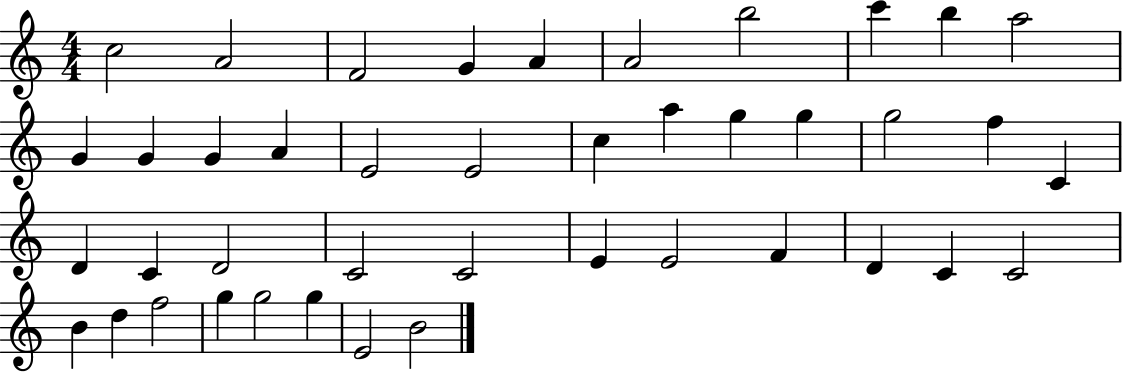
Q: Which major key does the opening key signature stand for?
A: C major